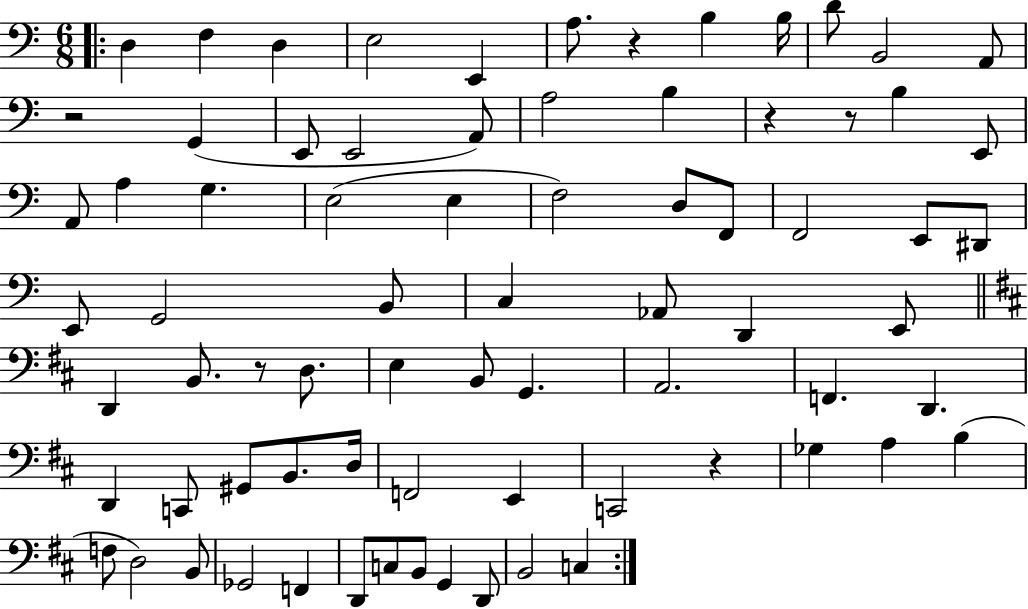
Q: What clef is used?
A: bass